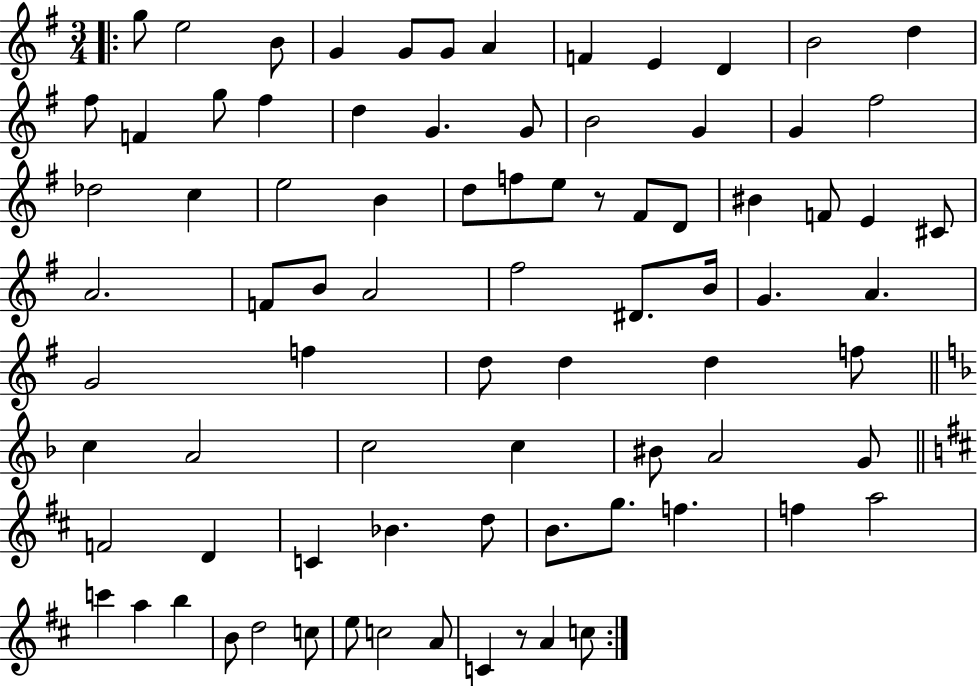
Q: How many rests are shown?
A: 2